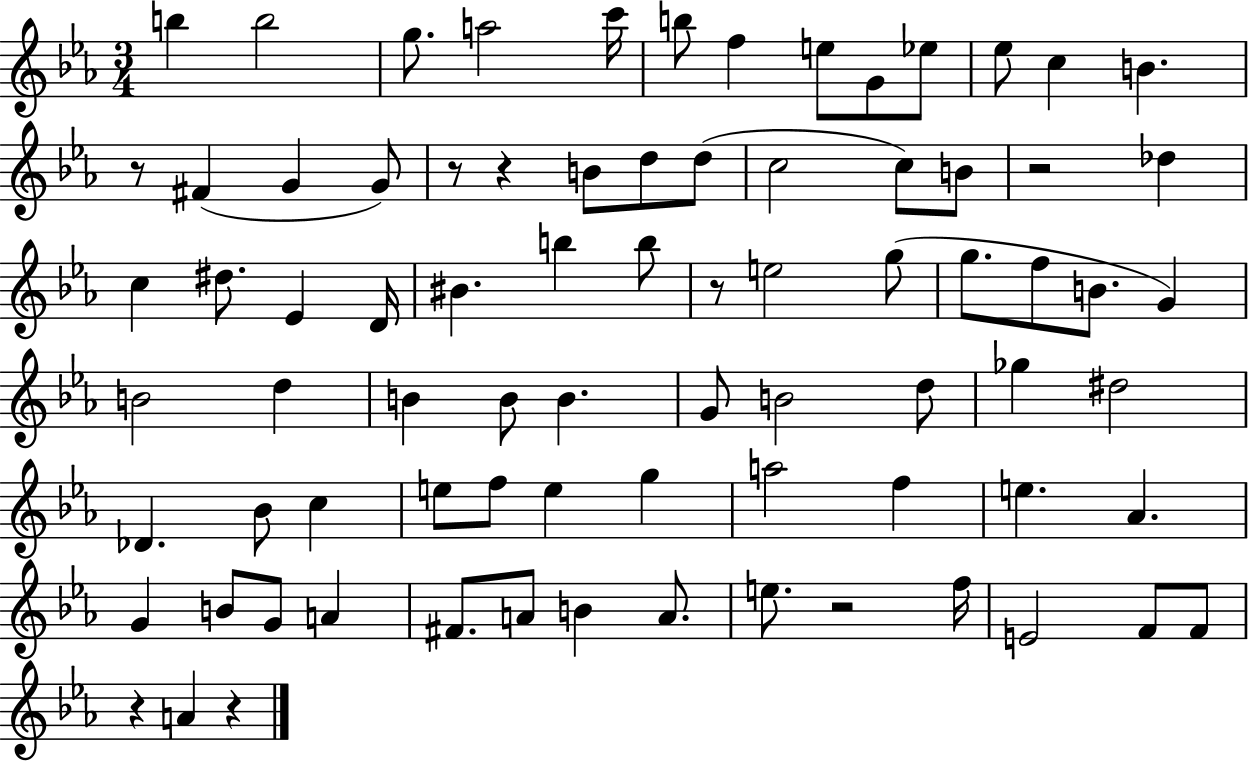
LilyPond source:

{
  \clef treble
  \numericTimeSignature
  \time 3/4
  \key ees \major
  b''4 b''2 | g''8. a''2 c'''16 | b''8 f''4 e''8 g'8 ees''8 | ees''8 c''4 b'4. | \break r8 fis'4( g'4 g'8) | r8 r4 b'8 d''8 d''8( | c''2 c''8) b'8 | r2 des''4 | \break c''4 dis''8. ees'4 d'16 | bis'4. b''4 b''8 | r8 e''2 g''8( | g''8. f''8 b'8. g'4) | \break b'2 d''4 | b'4 b'8 b'4. | g'8 b'2 d''8 | ges''4 dis''2 | \break des'4. bes'8 c''4 | e''8 f''8 e''4 g''4 | a''2 f''4 | e''4. aes'4. | \break g'4 b'8 g'8 a'4 | fis'8. a'8 b'4 a'8. | e''8. r2 f''16 | e'2 f'8 f'8 | \break r4 a'4 r4 | \bar "|."
}